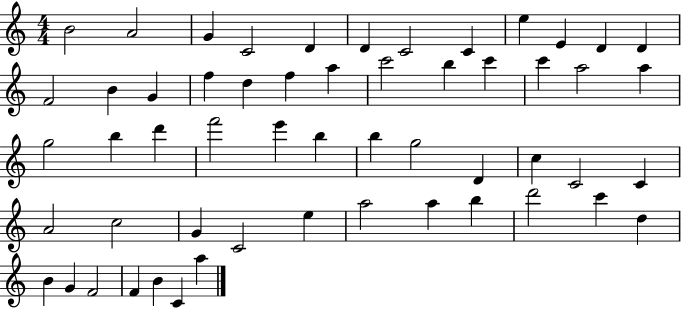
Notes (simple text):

B4/h A4/h G4/q C4/h D4/q D4/q C4/h C4/q E5/q E4/q D4/q D4/q F4/h B4/q G4/q F5/q D5/q F5/q A5/q C6/h B5/q C6/q C6/q A5/h A5/q G5/h B5/q D6/q F6/h E6/q B5/q B5/q G5/h D4/q C5/q C4/h C4/q A4/h C5/h G4/q C4/h E5/q A5/h A5/q B5/q D6/h C6/q D5/q B4/q G4/q F4/h F4/q B4/q C4/q A5/q